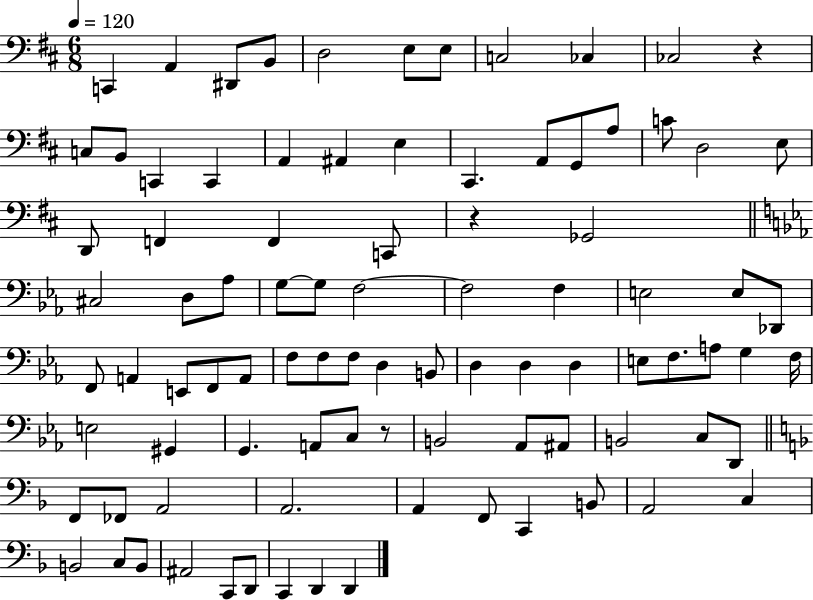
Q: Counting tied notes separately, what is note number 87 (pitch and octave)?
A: D2